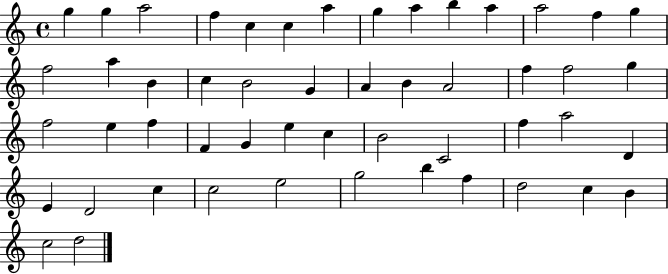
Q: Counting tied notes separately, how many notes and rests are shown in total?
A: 51